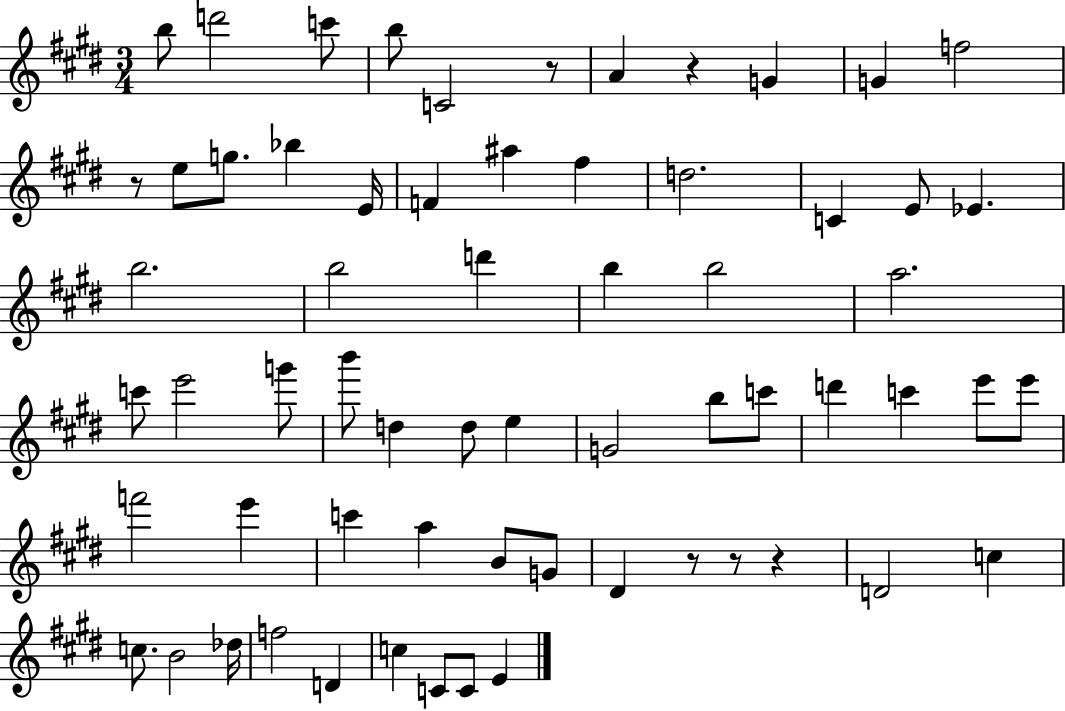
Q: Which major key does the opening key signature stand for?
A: E major